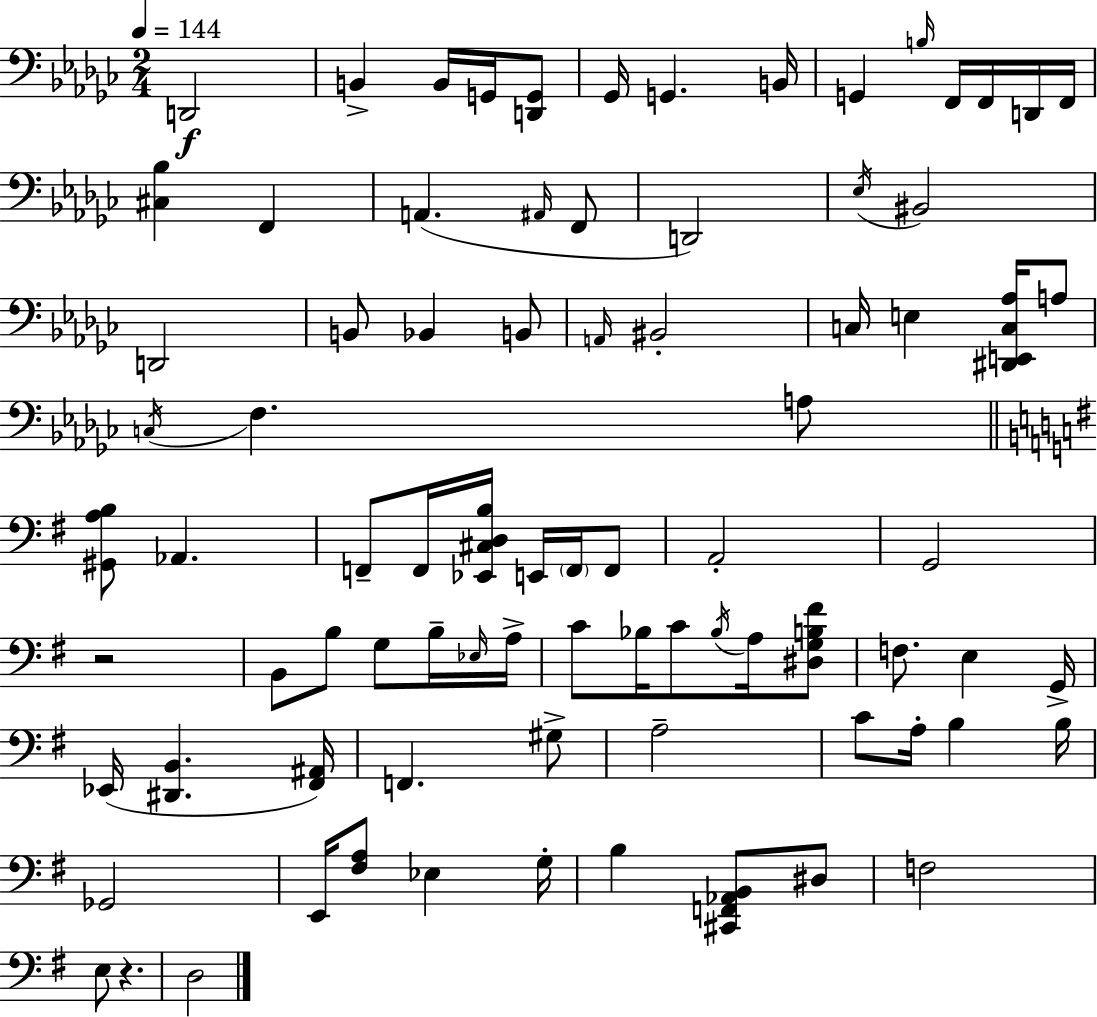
D2/h B2/q B2/s G2/s [D2,G2]/e Gb2/s G2/q. B2/s G2/q {B3/s} F2/s F2/s D2/s F2/s [C#3,Bb3]/q F2/q A2/q. {A#2/s} F2/e D2/h {Eb3/s} B#2/h D2/h B2/e Bb2/q B2/e {A2/s} B#2/h C3/s E3/q [D#2,E2,C3,Ab3]/s A3/e {C3/s} F3/q. A3/e [G#2,A3,B3]/e Ab2/q. F2/e F2/s [Eb2,C#3,D3,B3]/s E2/s F2/s F2/e A2/h G2/h R/h B2/e B3/e G3/e B3/s {Eb3/s} A3/s C4/e Bb3/s C4/e {Bb3/s} A3/s [D#3,G3,B3,F#4]/e F3/e. E3/q G2/s Eb2/s [D#2,B2]/q. [F#2,A#2]/s F2/q. G#3/e A3/h C4/e A3/s B3/q B3/s Gb2/h E2/s [F#3,A3]/e Eb3/q G3/s B3/q [C#2,F2,Ab2,B2]/e D#3/e F3/h E3/e R/q. D3/h